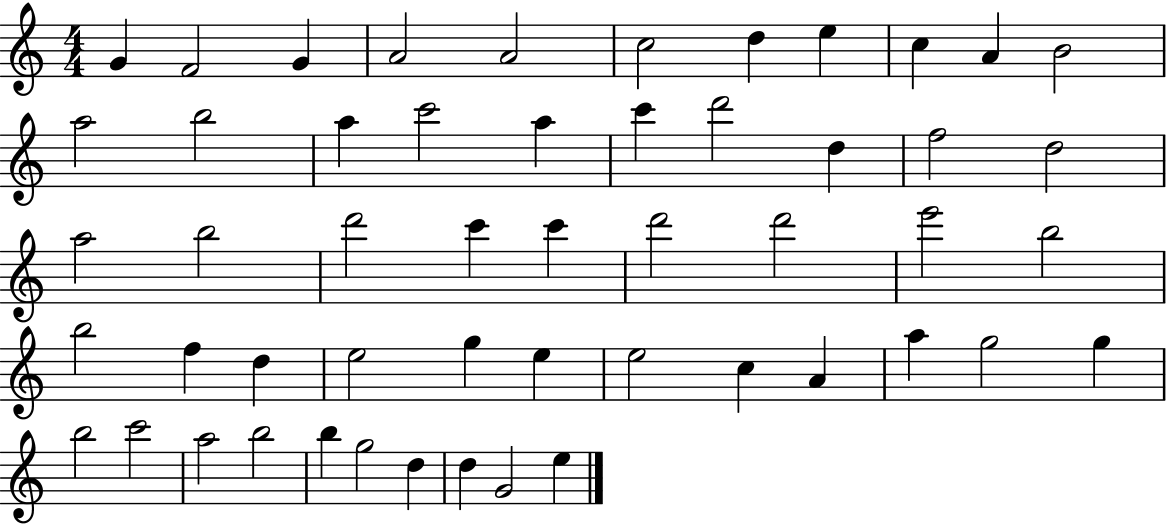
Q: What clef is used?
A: treble